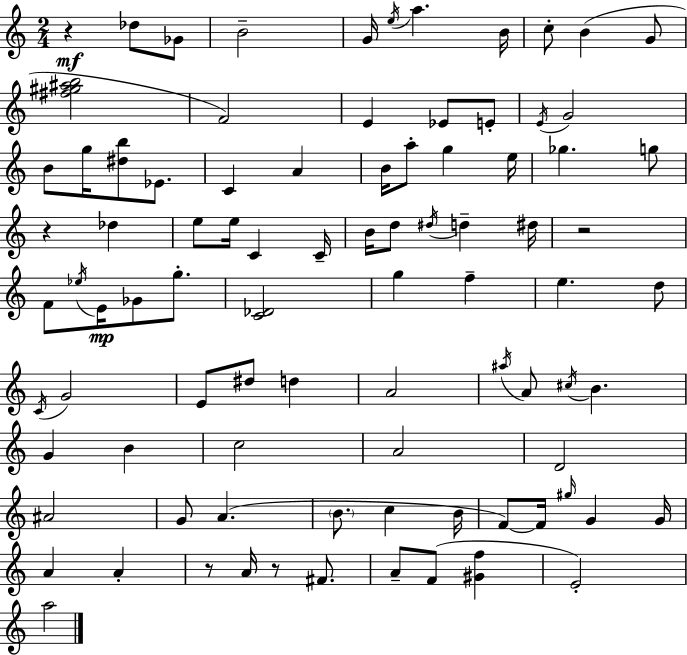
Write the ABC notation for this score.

X:1
T:
M:2/4
L:1/8
K:C
!mf!z2 _d _G | !tenuto!B4 | G/2 {/e/2} a3 B/2 | .c (B2 G |
[^f^g^ab]4 | F4) | E2 _E .=E | {/E/2} G4 |
B g/2 [^db] _E3/2 | C2 A2 | B/2 .a g2 e/2 | _g3 =g |
z2 _d2 | e e/2 C2 !tenuto!C/2 | B/2 d {/^d/2} !tenuto!=d2 ^d/2 | z4 |
F {/_e/2} !mp!=E/2 _G .=g3/2 | [C_D]4 | g2 !tenuto!f2 | e3 d |
{/C/2} G4 | E ^d =d2 | A4 | {/^a/2} =A {/^c/2} B3 |
G2 B2 | c4 | A4 | D4 |
^A4 | G (A3 | B3/2 c2 B/2 | F-) F/2 {^g/2} =G2 =G/2 |
A2 .A2 | z A/2 z ^F3/2 | !tenuto!A (F [^Gf]2 | .E4) |
a4 |]